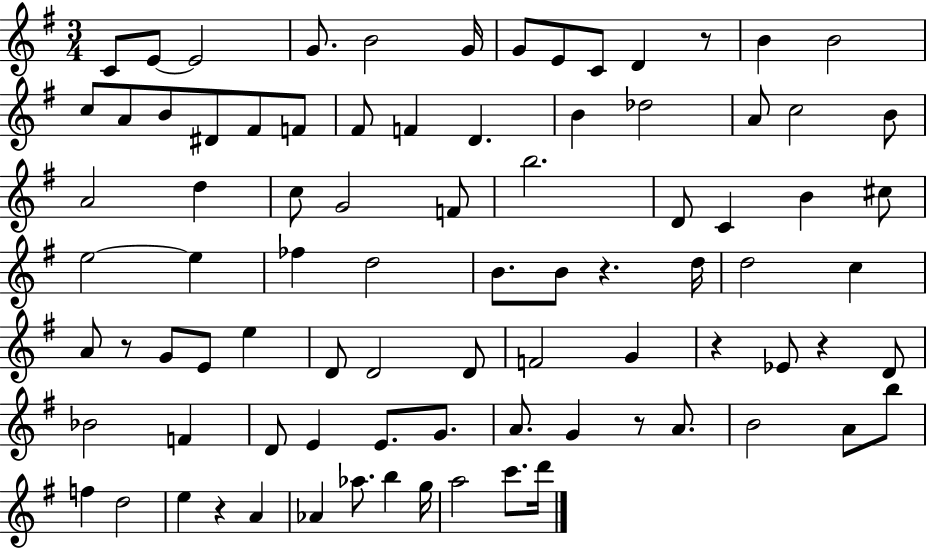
C4/e E4/e E4/h G4/e. B4/h G4/s G4/e E4/e C4/e D4/q R/e B4/q B4/h C5/e A4/e B4/e D#4/e F#4/e F4/e F#4/e F4/q D4/q. B4/q Db5/h A4/e C5/h B4/e A4/h D5/q C5/e G4/h F4/e B5/h. D4/e C4/q B4/q C#5/e E5/h E5/q Fb5/q D5/h B4/e. B4/e R/q. D5/s D5/h C5/q A4/e R/e G4/e E4/e E5/q D4/e D4/h D4/e F4/h G4/q R/q Eb4/e R/q D4/e Bb4/h F4/q D4/e E4/q E4/e. G4/e. A4/e. G4/q R/e A4/e. B4/h A4/e B5/e F5/q D5/h E5/q R/q A4/q Ab4/q Ab5/e. B5/q G5/s A5/h C6/e. D6/s